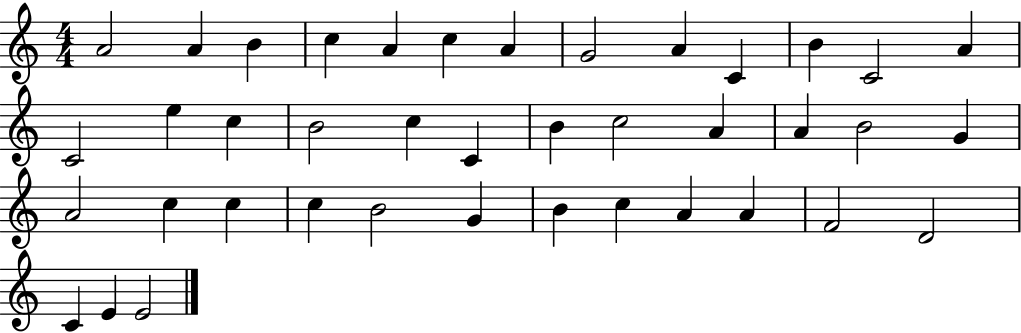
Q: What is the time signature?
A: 4/4